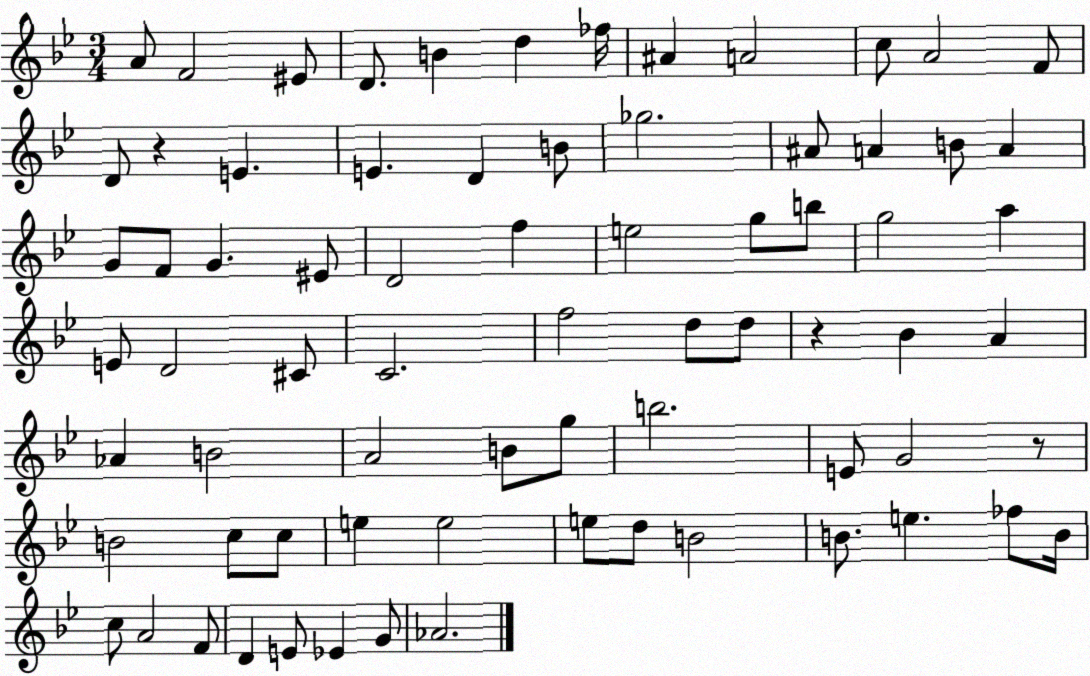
X:1
T:
M:3/4
L:1/8
K:Bb
A F4 ^E | D3/2 =B2 d2 _f/2 | ^A2 =A4 | c A4 F |
D z2 =E3 | =E3 D2 =B | _g6 | ^A =A2 =B =A2 |
G F G3 ^E | D4 f2 | =e4 g =b | g4 a2 |
=E D4 ^C | C6 | f4 d d | z2 B2 A2 |
_A2 =B4 | A4 =B g | =b6 | =E G4 z |
=B4 c c | =e2 =e4 | =e d =B4 | =B3/2 =e3 _f =B/2 |
c A4 F | D2 =E _E2 G | _A6 |]